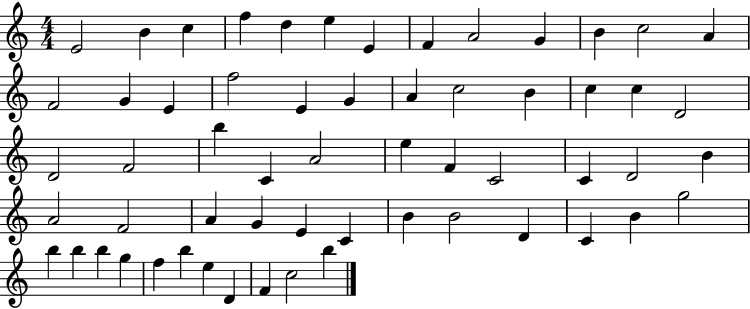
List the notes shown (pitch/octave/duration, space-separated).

E4/h B4/q C5/q F5/q D5/q E5/q E4/q F4/q A4/h G4/q B4/q C5/h A4/q F4/h G4/q E4/q F5/h E4/q G4/q A4/q C5/h B4/q C5/q C5/q D4/h D4/h F4/h B5/q C4/q A4/h E5/q F4/q C4/h C4/q D4/h B4/q A4/h F4/h A4/q G4/q E4/q C4/q B4/q B4/h D4/q C4/q B4/q G5/h B5/q B5/q B5/q G5/q F5/q B5/q E5/q D4/q F4/q C5/h B5/q